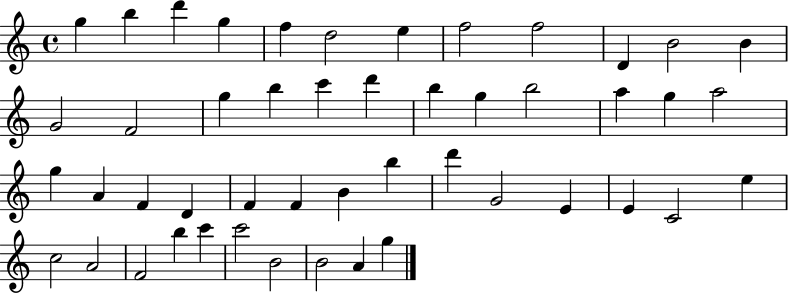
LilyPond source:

{
  \clef treble
  \time 4/4
  \defaultTimeSignature
  \key c \major
  g''4 b''4 d'''4 g''4 | f''4 d''2 e''4 | f''2 f''2 | d'4 b'2 b'4 | \break g'2 f'2 | g''4 b''4 c'''4 d'''4 | b''4 g''4 b''2 | a''4 g''4 a''2 | \break g''4 a'4 f'4 d'4 | f'4 f'4 b'4 b''4 | d'''4 g'2 e'4 | e'4 c'2 e''4 | \break c''2 a'2 | f'2 b''4 c'''4 | c'''2 b'2 | b'2 a'4 g''4 | \break \bar "|."
}